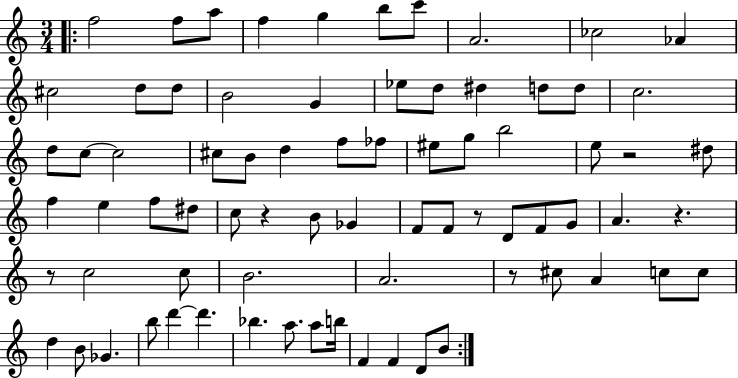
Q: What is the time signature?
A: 3/4